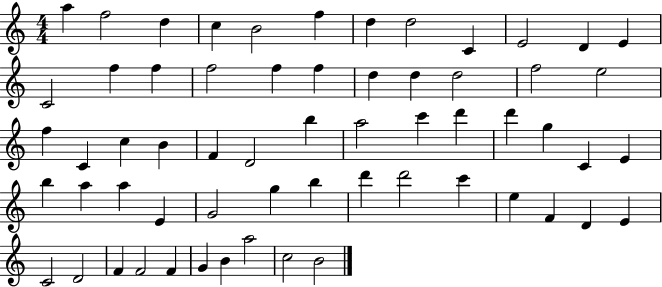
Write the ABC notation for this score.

X:1
T:
M:4/4
L:1/8
K:C
a2 f4 d2 | c2 B4 f2 | d2 d4 C2 | E4 D2 E2 |
C4 f2 f2 | f4 f2 f2 | d2 d2 d4 | f4 e4 |
f2 C2 c2 B2 | F2 D4 b2 | a4 c'2 d'2 | d'2 g2 C2 E2 |
b2 a2 a2 E2 | G4 g2 b2 | d'2 d'4 c'2 | e2 F2 D2 E2 |
C4 D4 | F2 F4 F2 | G2 B2 a4 | c4 B4 |]